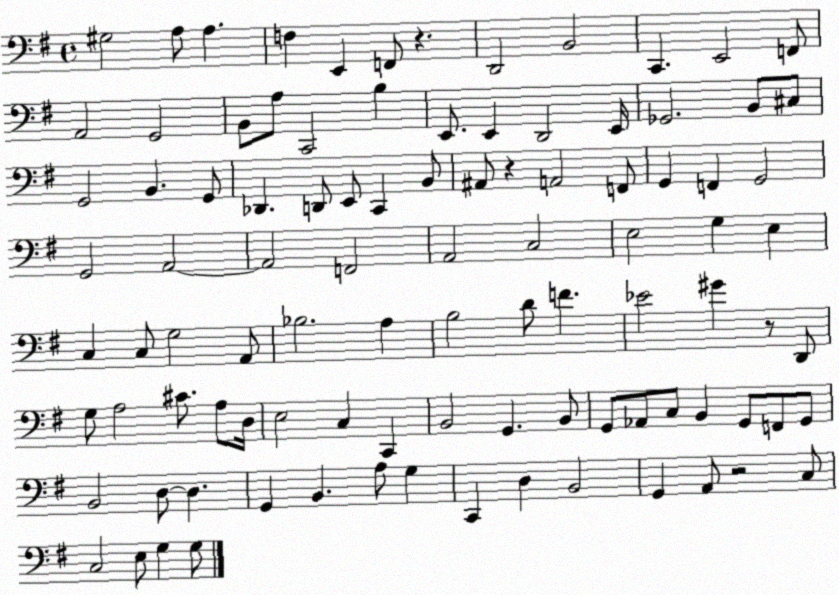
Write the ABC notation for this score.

X:1
T:
M:C
L:1/8
K:G clef=bass
^G,4 A, A,3 | =F,2 E,,2 =F,, z3 | D,,4 B,,4 | C,,3 E,,4 =F,, |
A,,4 G,,4 | B,, A, C,,4 B,2 | E,,3/2 E,,2 D,,4 E,,/2 | _G,,6 B,, ^C, |
G,,4 B,,3 G,, | _D,,3 =D,, E,, C,,2 B,, | ^A,, z2 =A,,4 =F,, | G,,2 =F,,2 G,,4 |
G,,4 A,,4- | A,,4 =F,,4 | A,,4 C,4 | E,4 G,2 E,2 |
C,2 C, G,4 A,, | _B,6 A,2 | B,4 D =F3 | _E4 ^G2 z D,, |
G, A,4 ^C3/2 A, D,/2 | E,4 C,2 C,,2 | B,,4 G,,3 B,, | G,, _A,, C, B,,2 G,, =F,, G,, |
B,,4 D,- D,3 | G,,2 B,,3 A, G,2 | C,,2 D,2 B,,4 | G,,2 A,, z4 C, |
C,4 E, G,2 G, |]